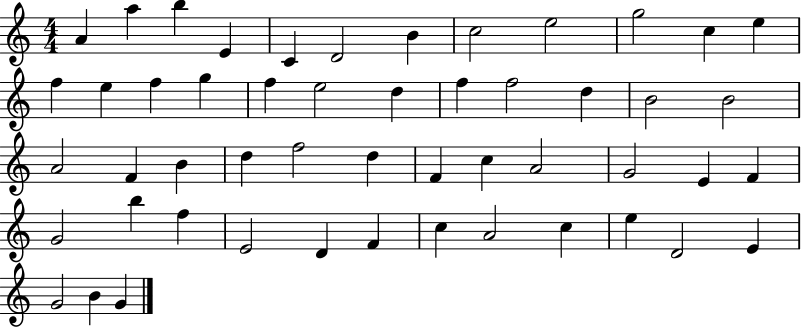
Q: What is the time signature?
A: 4/4